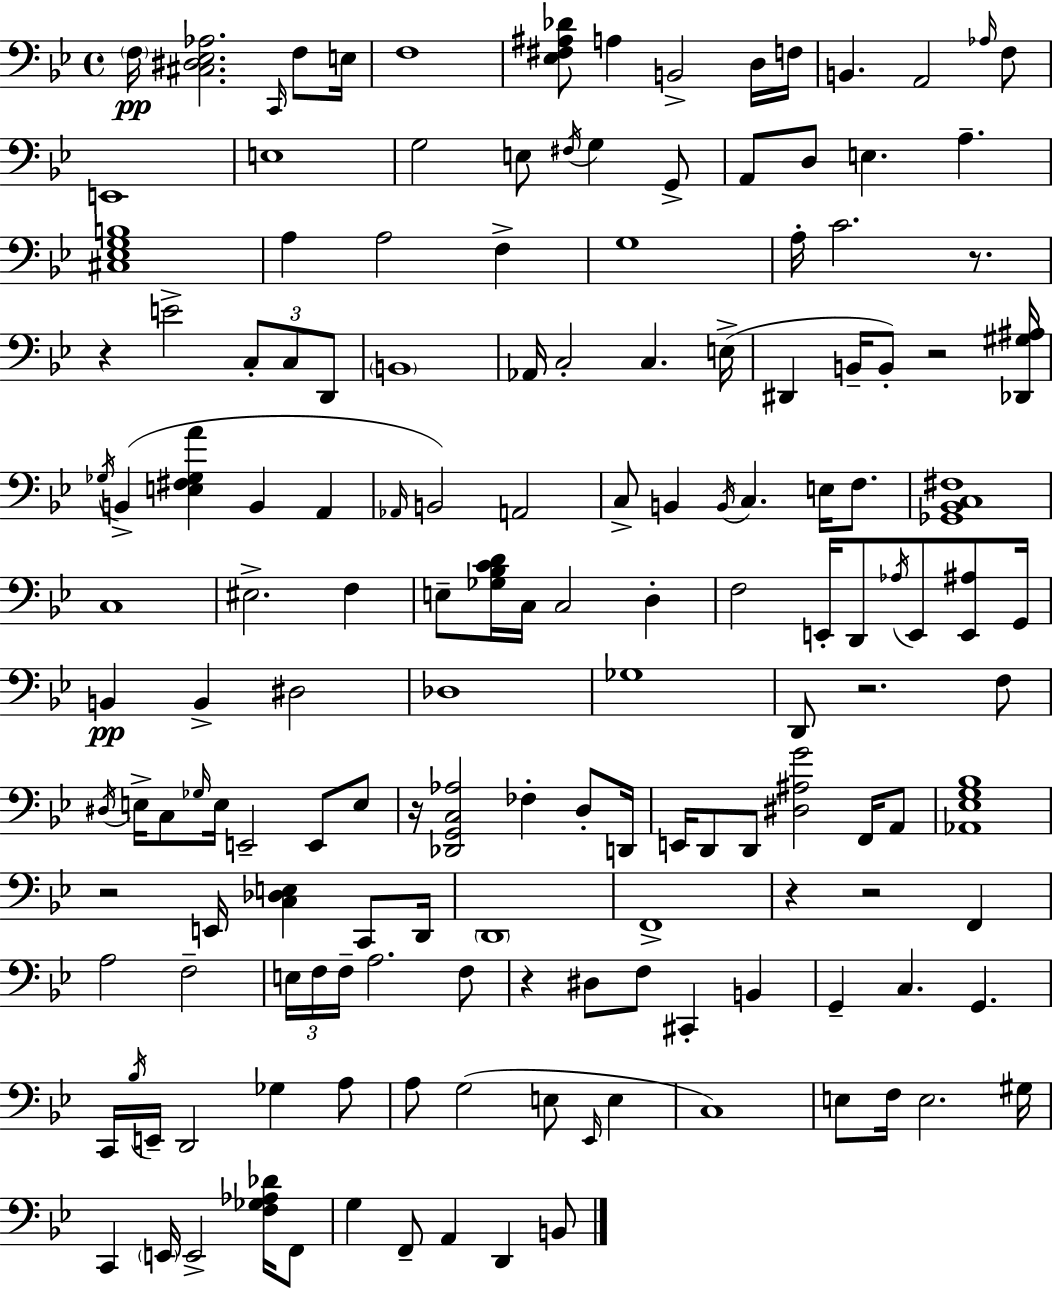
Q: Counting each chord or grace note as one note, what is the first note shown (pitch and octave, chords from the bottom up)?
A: F3